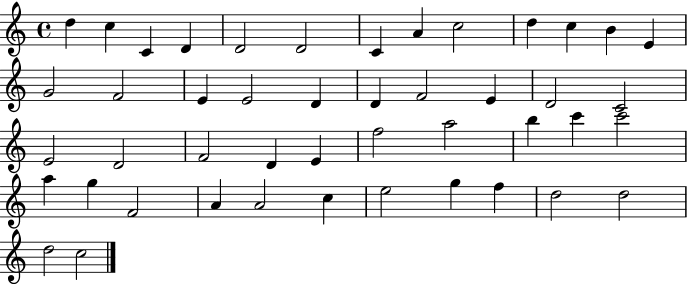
X:1
T:
M:C
L:1/8
K:C
d2 c2 C2 D2 | D4 D4 | C2 A2 c4 | d2 c2 B2 E2 |
G4 F4 | E2 E4 D2 | D2 F4 E2 | D4 C4 |
E4 D4 | F4 D2 E2 | f4 a4 | b2 c'2 c'4 |
a2 g2 F4 | A2 A4 c2 | e4 g2 f2 | d4 d4 |
d4 c4 |]